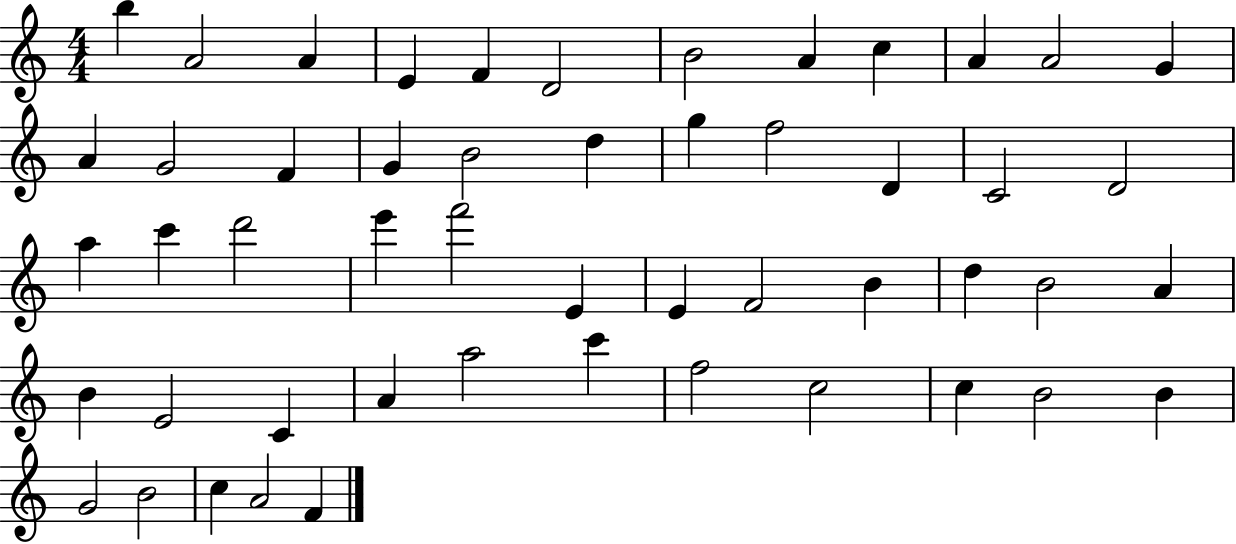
X:1
T:
M:4/4
L:1/8
K:C
b2 A4 A2 | E2 F2 D4 | B4 A2 c2 | A2 A4 G2 |
A2 G4 F2 | G2 B4 d2 | g2 f4 D2 | C4 D4 |
a2 c'2 d'4 | e'2 f'4 E2 | E2 F4 B2 | d2 B4 A2 |
B2 E4 C2 | A2 a4 c'2 | f4 c4 | c2 B4 B2 |
G4 B4 | c2 A4 F2 |]